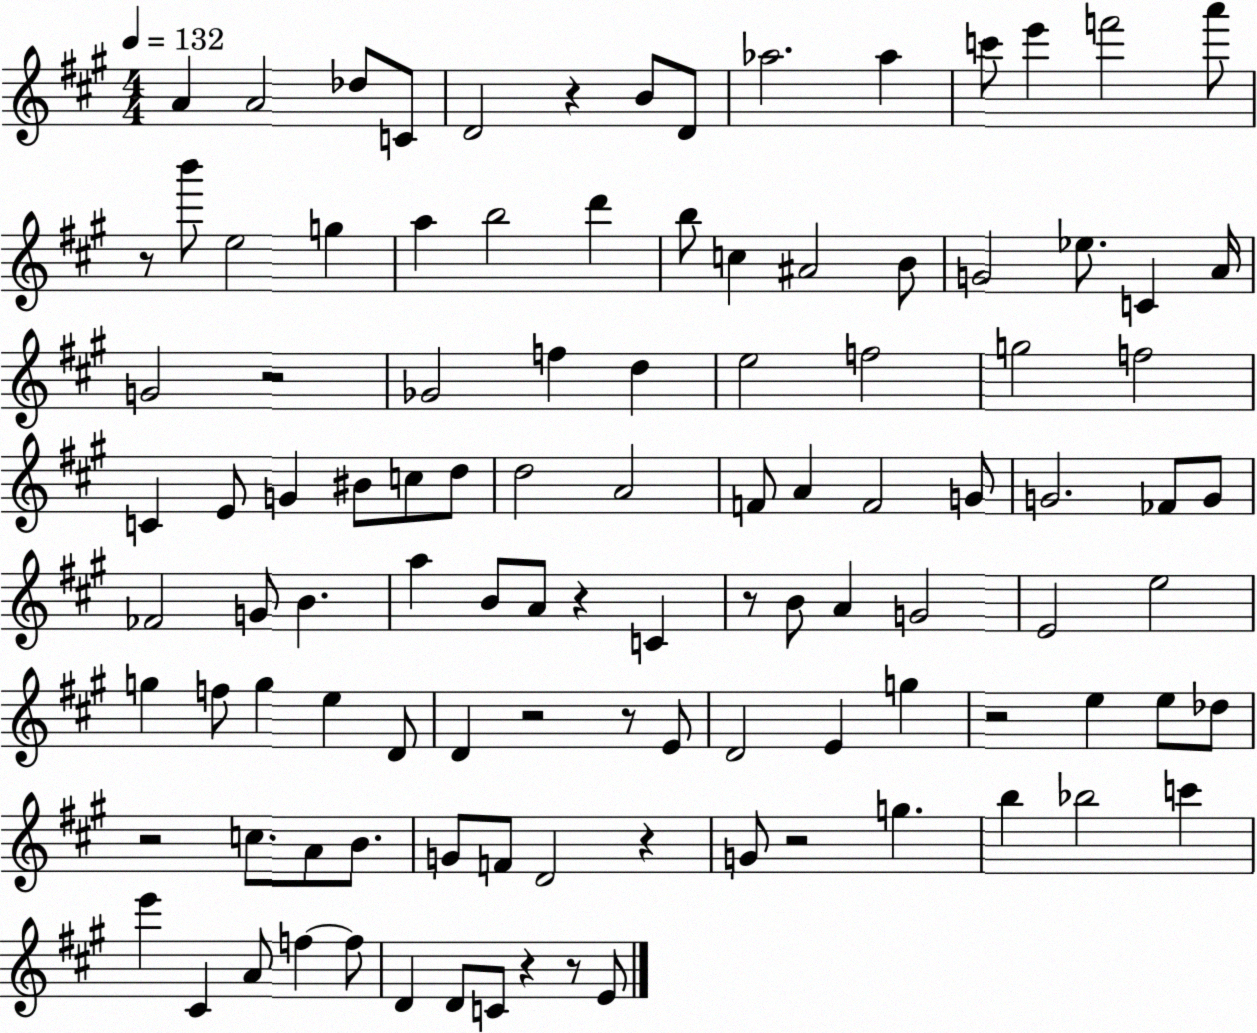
X:1
T:
M:4/4
L:1/8
Q:1/4=132
K:A
A2 A4 _d =C | D4 z2 B D | _a6 _a2 | =c' e'2 =f'4 a' |
z b' e4 =g2 | a2 b4 d'2 | b =c2 ^A4 B | =G4 _e3/2 =C2 A/2 |
=G4 z4 | _G4 =f2 d2 | e4 =f4 | =g4 =f4 |
=C2 E =G2 ^B =c d | d4 A4 | =F A2 =F4 =G | =G6 _F =G |
_F4 =G B3 | a2 B A z2 =C2 | z B A2 =G4 | E4 e4 |
=g2 =f =g2 e2 D | D2 z4 z E | D4 E2 =g2 | z4 e2 e _d |
z4 =c3/2 A B3/2 | =G =F D4 z2 | =G z4 =g3 | b2 _b4 =c'2 |
e'2 C2 A =f2- =f | D2 D =C z2 z E |]